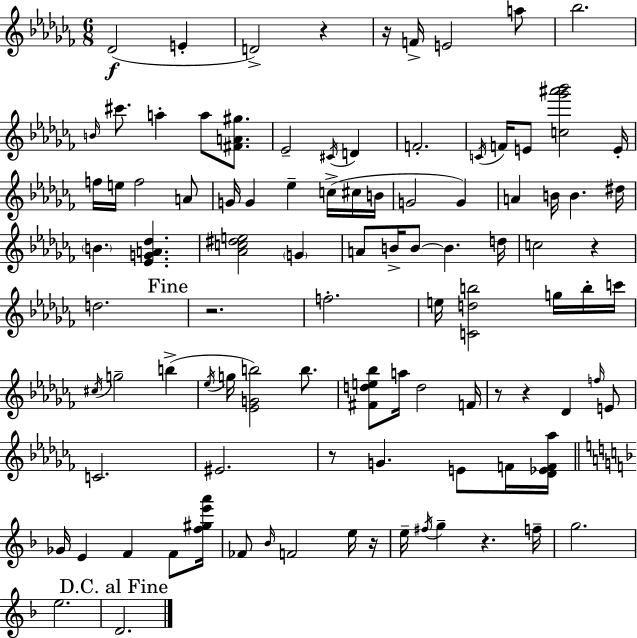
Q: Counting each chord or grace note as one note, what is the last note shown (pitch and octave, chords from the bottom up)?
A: D4